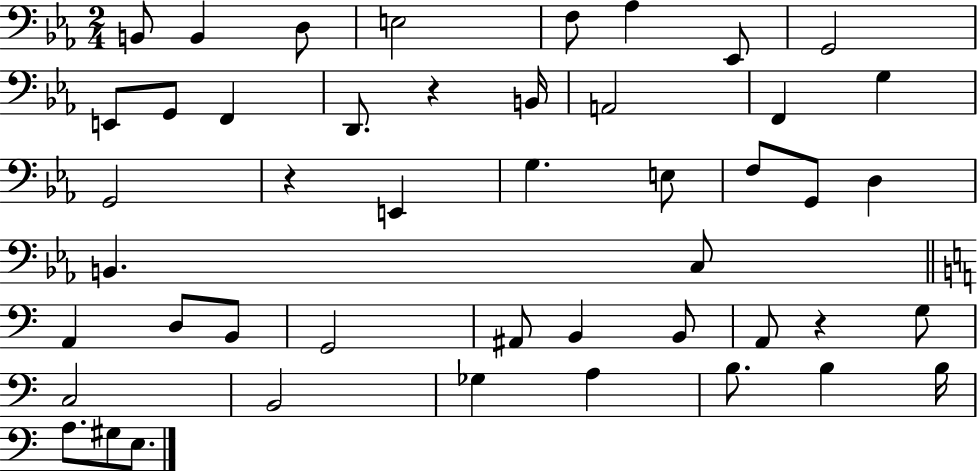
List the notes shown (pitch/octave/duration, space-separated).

B2/e B2/q D3/e E3/h F3/e Ab3/q Eb2/e G2/h E2/e G2/e F2/q D2/e. R/q B2/s A2/h F2/q G3/q G2/h R/q E2/q G3/q. E3/e F3/e G2/e D3/q B2/q. C3/e A2/q D3/e B2/e G2/h A#2/e B2/q B2/e A2/e R/q G3/e C3/h B2/h Gb3/q A3/q B3/e. B3/q B3/s A3/e. G#3/e E3/e.